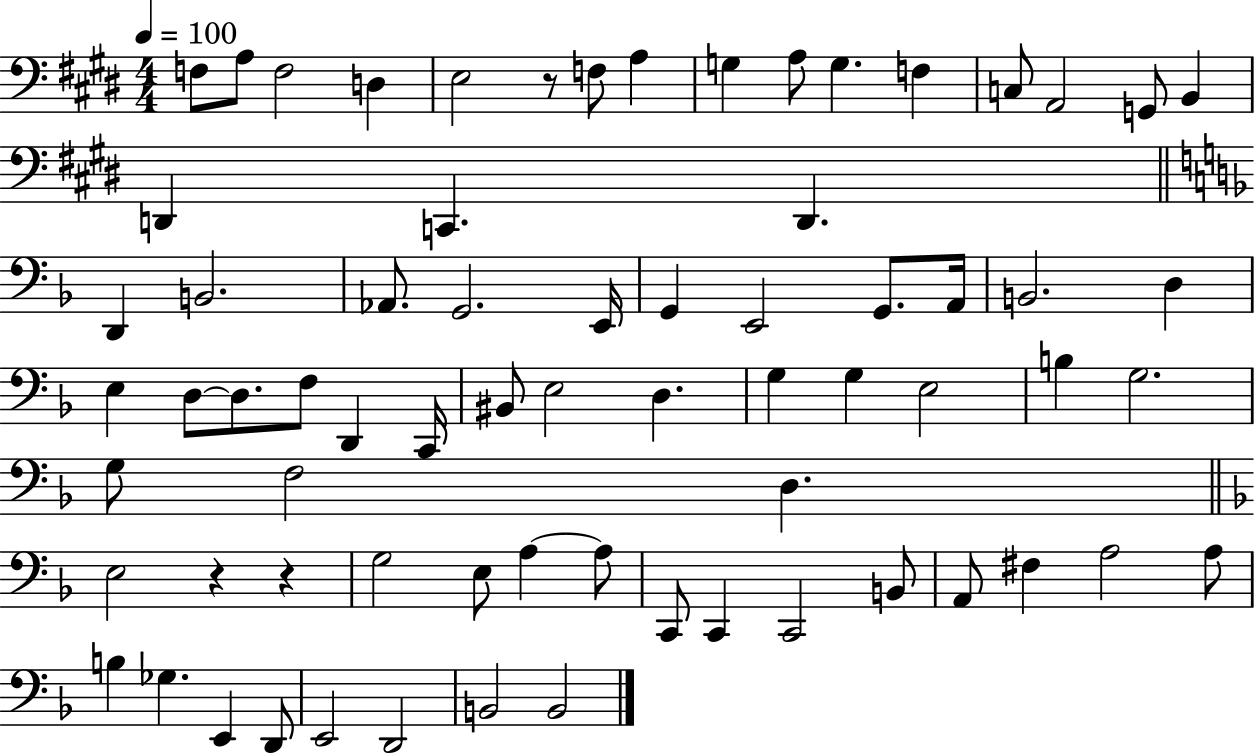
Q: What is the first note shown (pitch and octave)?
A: F3